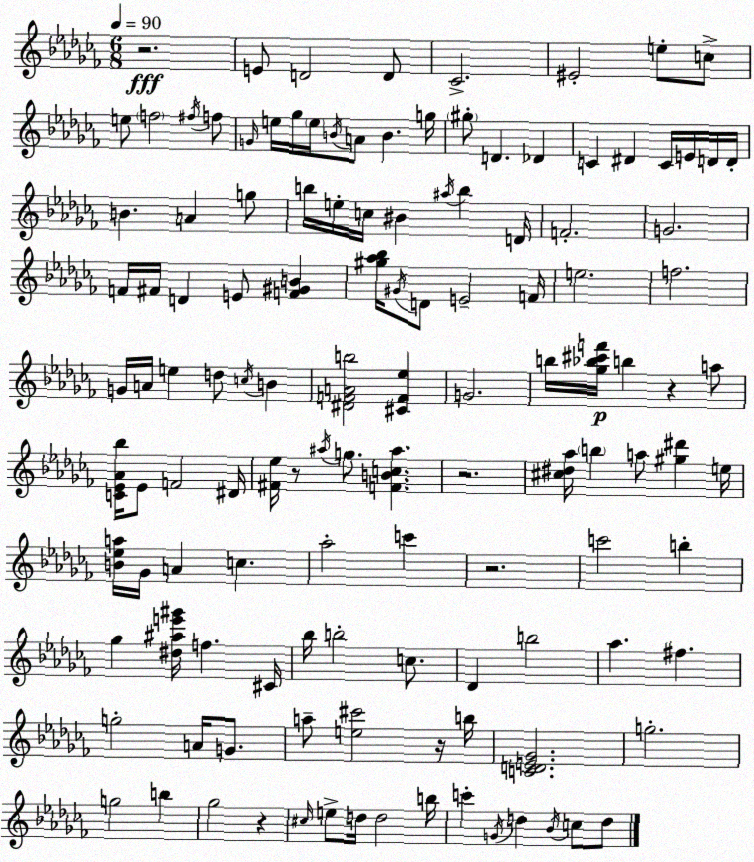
X:1
T:
M:6/8
L:1/8
Q:1/4=90
K:Abm
!fff!z6 | =E =D4 =D | !accent!C6 | .^E4 .=e !accent!=c |
=e =f4 {/^f/2} =f | {=G/2} =e/2 _g/2 =e/2 {/=B/2} =A =B3 =g/2 | .^g =D3 _D2 | =C2 ^D2 =C/2 =E/2 =D/2 .=D/2 |
=B3 =A2 =g | =b/2 .=e/2 =c/2 ^B2 {/^a/2} =b2 =D/2 | .=F6 | =G6 |
=F/2 ^F/2 =D2 =E [=F^G=B]2 | [^gab]/2 {/^G/2} =D !tenuto!=E4 =F/2 | =e6 | =f6 |
=G/2 =A/2 =e2 =d {/=c/2} =B2 | [^D=F=A=b]4 [^C=Fe]2 | =G6 | =b/2 !p![g_b^c'=f']/2 =b2 z2 =a |
[=CEAb]/2 E =F4 ^D/2 | [^Fe]/2 z {/^a/2} =g3/2 [=F=B=c^a]3 | z6 | [^c^da]/2 =b2 =a [^g^d']2 =e/2 |
[=Be=a]/2 G/2 =A2 =c3 | .a4 =c'2 | z6 | =c'4 .=b2 |
g2 [^d^a=e'^g']/2 =f3 ^C/2 | b/2 .=b4 =c3/2 | D2 =b4 | a3 ^f3 |
.=g4 =A/2 =G3/2 | !tenuto!=a [=e^c']4 z/2 =b/2 | [=C=D=EG]6 | .=g6 |
=g4 =b2 | g4 z2 | {^c/2} !accent!=e =d/2 =d4 =b/2 | .=c'2 {/=G/2} =d2 {/B/2} =c =d |]